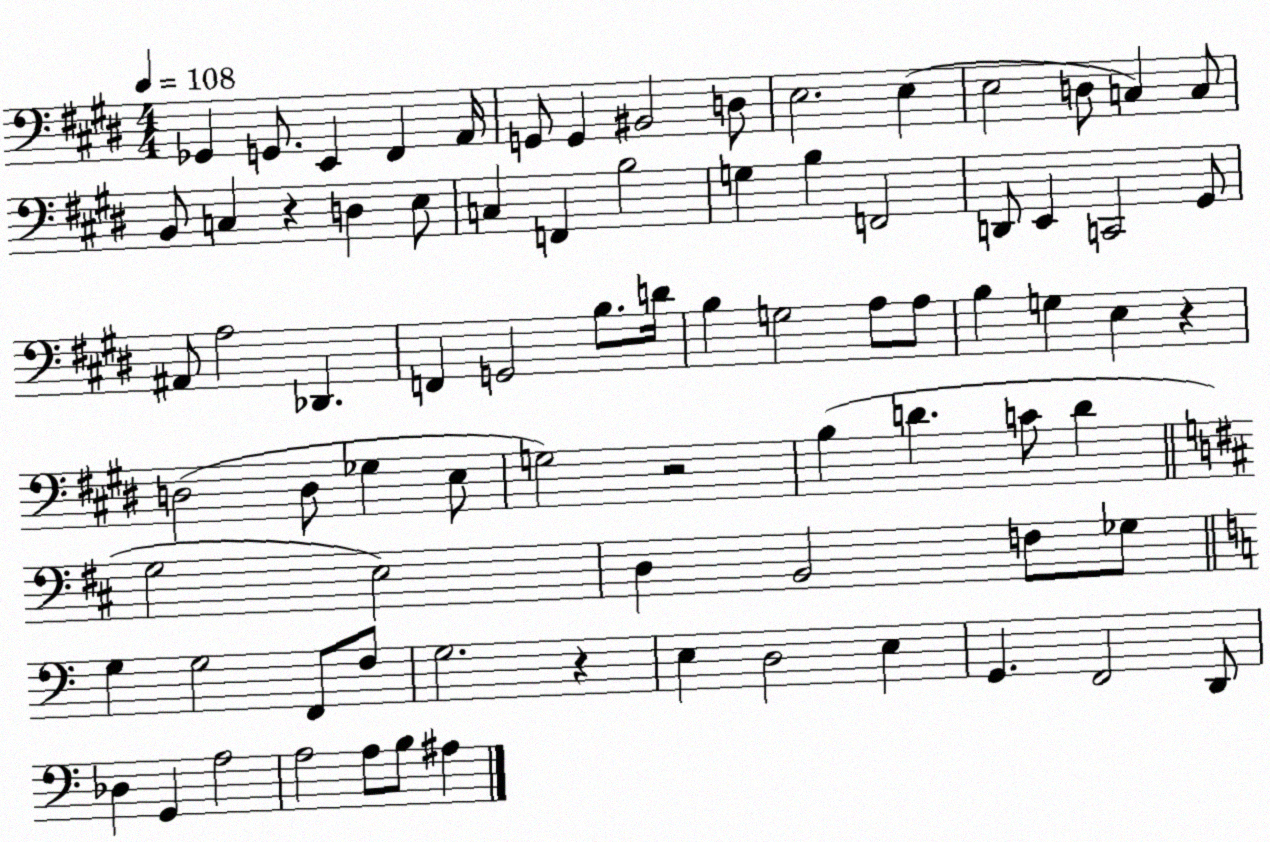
X:1
T:
M:4/4
L:1/8
Q:1/4=108
K:E clef=bass
_G,,2 =G,,3/2 E,,2 F,,2 A,,/2 | =G,, =G,,2 ^B,,4 =D, | E,6 (E,2 | E,4 =D, =C,2) =C, |
B,, =C,2 z2 =D,2 E, | =C,2 =F,,2 B,4 | =G,2 B,2 =F,,4 | =D,, E,,2 =C,,4 G,, |
^A,, =A,4 _D,,3 | =F,,2 =G,,4 B,3/2 =D/2 | B,2 =G,4 A, A, | B,2 =G,2 E,2 z2 |
(=D,4 =D, _G,2 E, | =G,4) z4 | (B,2 =D3 =C =D2 ||
K:D clef=bass
G,4 E,4) | D,2 B,,4 =F, _G, ||
K:C clef=bass
G,2 G,4 F,, F, | G,6 z2 | E,2 D,4 E,2 | G,,3 F,,4 D,, |
_D,2 G,,2 A,4 | A,4 A, B, ^A,2 |]